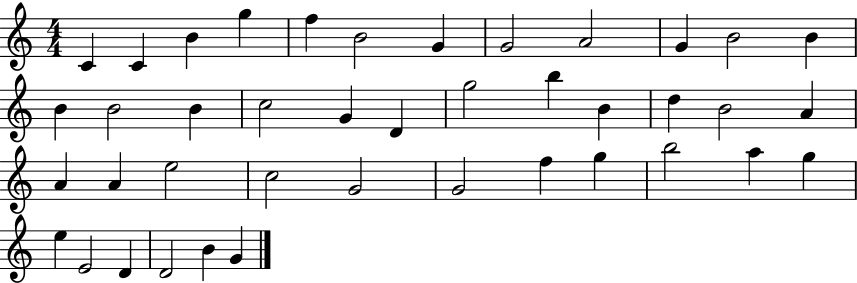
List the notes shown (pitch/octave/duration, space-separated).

C4/q C4/q B4/q G5/q F5/q B4/h G4/q G4/h A4/h G4/q B4/h B4/q B4/q B4/h B4/q C5/h G4/q D4/q G5/h B5/q B4/q D5/q B4/h A4/q A4/q A4/q E5/h C5/h G4/h G4/h F5/q G5/q B5/h A5/q G5/q E5/q E4/h D4/q D4/h B4/q G4/q